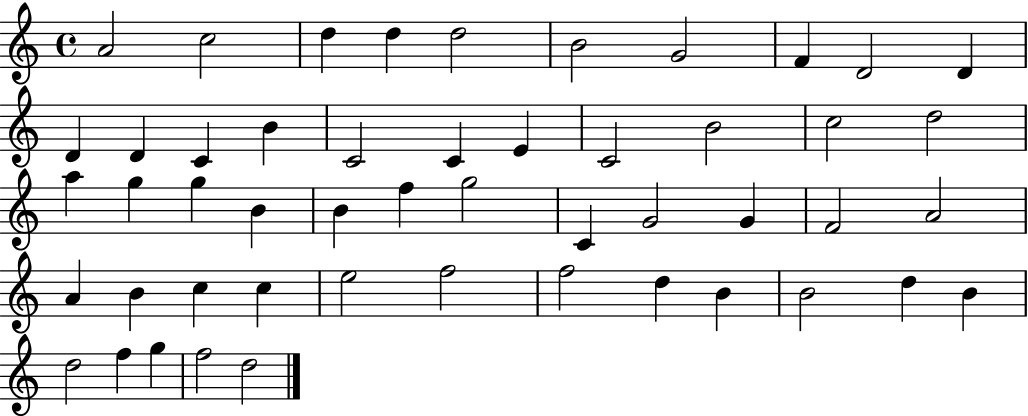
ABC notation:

X:1
T:
M:C
L:1/8
K:C
A4 c4 | d2 d2 d4 | B4 G4 | F2 D4 D2 |
D2 D2 C2 B2 | C4 C2 E2 | C4 B4 | c4 d4 |
a2 g2 g2 B2 | B2 f2 g4 | C2 G4 G2 | F4 A4 |
A2 B2 c2 c2 | e4 f4 | f4 d2 B2 | B4 d2 B2 |
d4 f2 g2 | f4 d4 |]